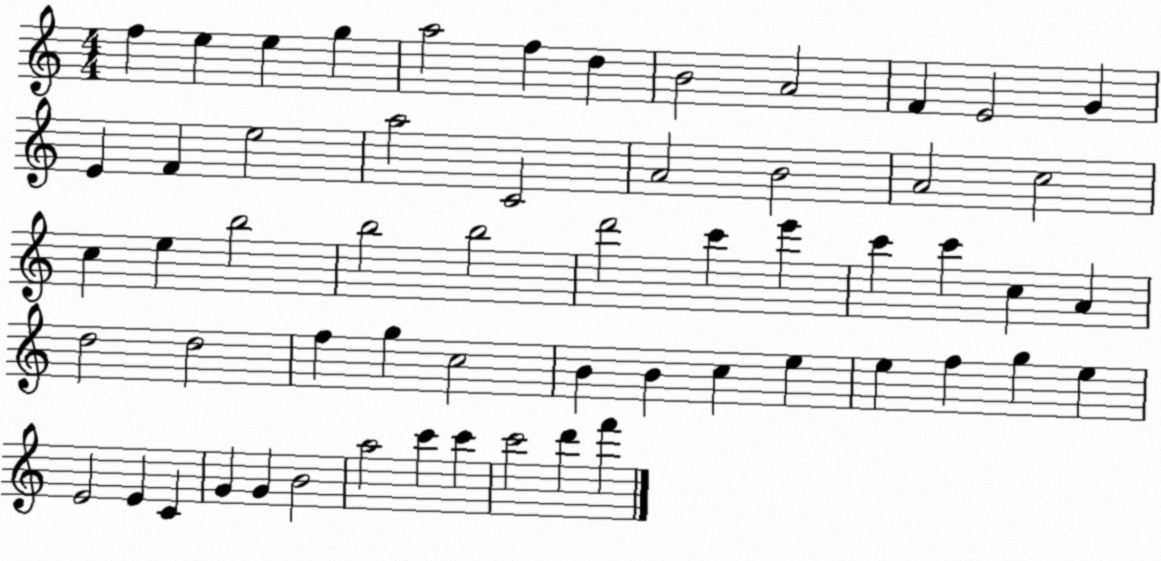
X:1
T:
M:4/4
L:1/8
K:C
f2 e2 e2 g2 | a4 f2 d2 | B4 A4 | F2 E4 G2 |
E2 F2 e4 | a4 C4 | A4 B4 | A4 c4 |
c2 e2 b4 | b4 b4 | d'4 c'2 e'2 | c'2 c'2 c2 A2 |
d4 d4 | f2 g2 c4 | B2 B2 c2 e2 | e2 f2 g2 e2 |
E4 E2 C2 | G2 G2 B4 | a4 c'2 c'2 | c'4 d'2 f'2 |]